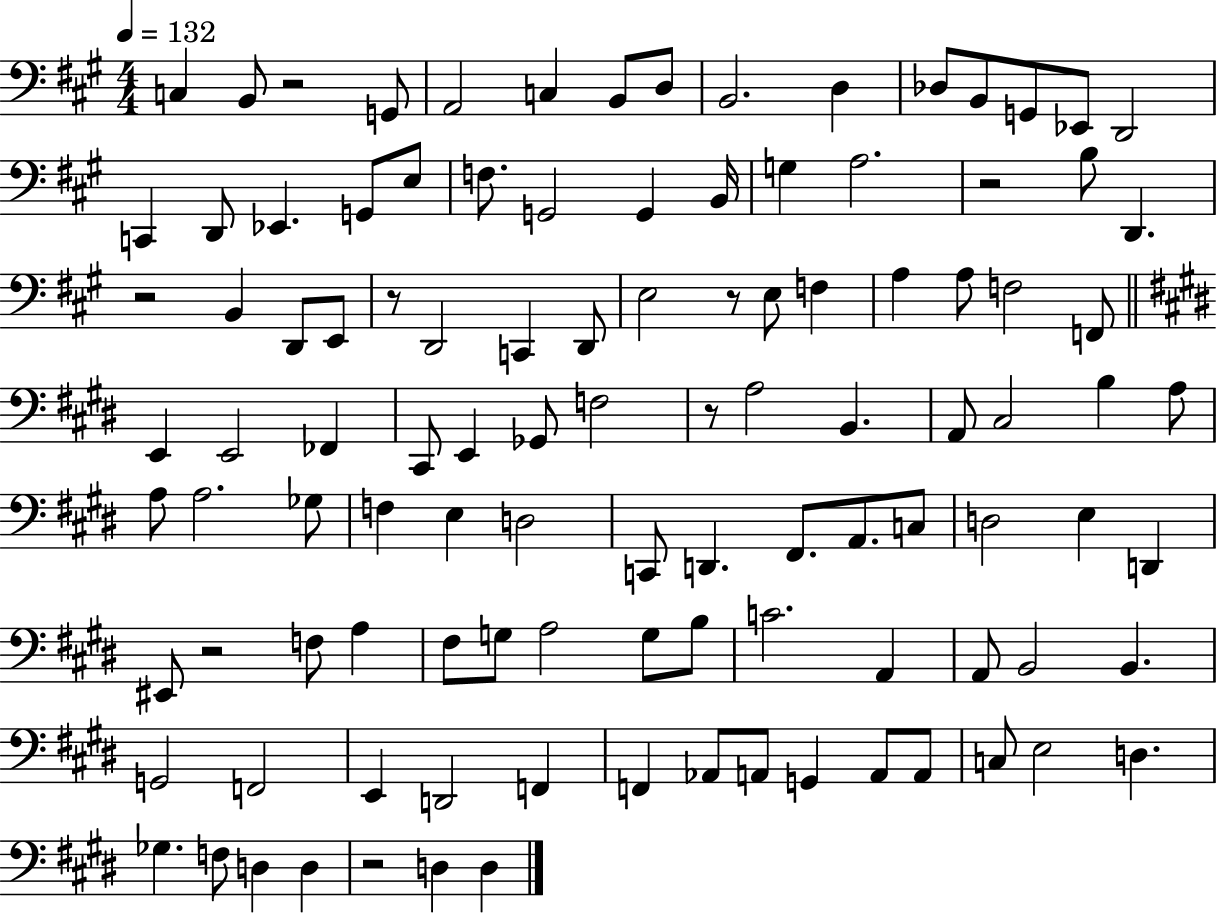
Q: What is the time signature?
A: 4/4